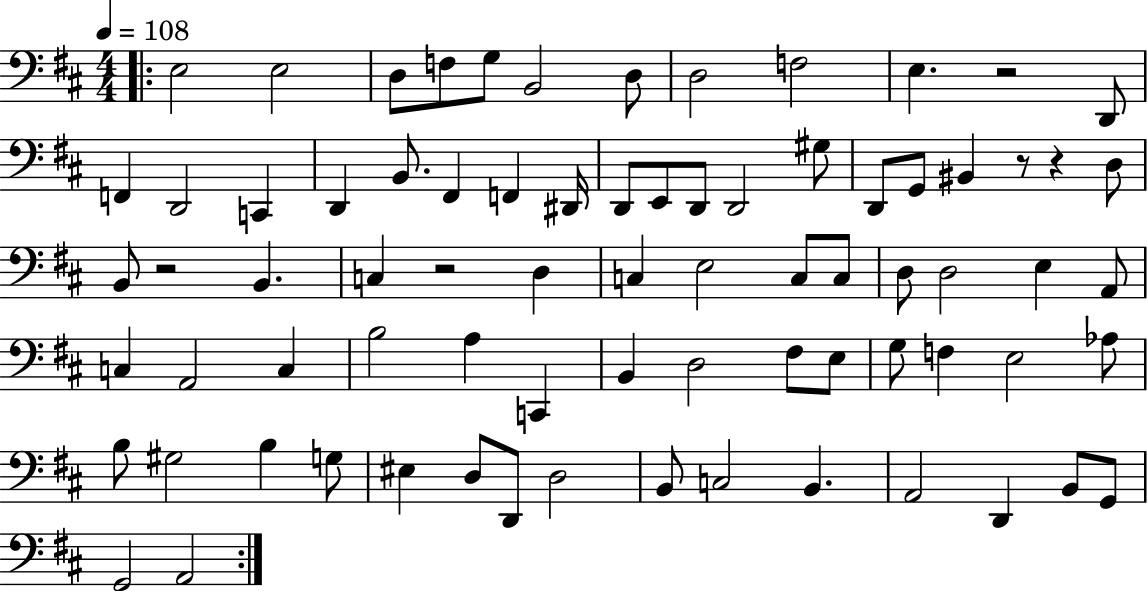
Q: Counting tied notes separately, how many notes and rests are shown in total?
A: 76